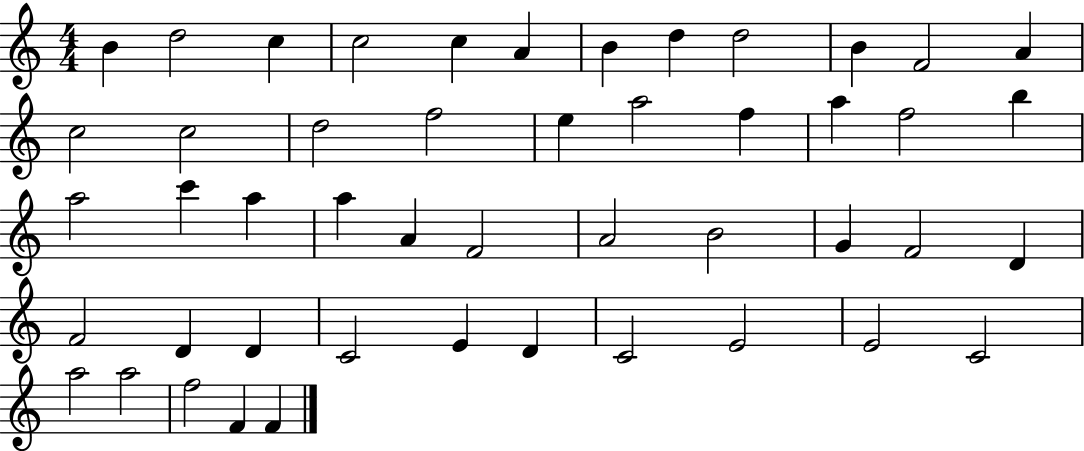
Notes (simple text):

B4/q D5/h C5/q C5/h C5/q A4/q B4/q D5/q D5/h B4/q F4/h A4/q C5/h C5/h D5/h F5/h E5/q A5/h F5/q A5/q F5/h B5/q A5/h C6/q A5/q A5/q A4/q F4/h A4/h B4/h G4/q F4/h D4/q F4/h D4/q D4/q C4/h E4/q D4/q C4/h E4/h E4/h C4/h A5/h A5/h F5/h F4/q F4/q